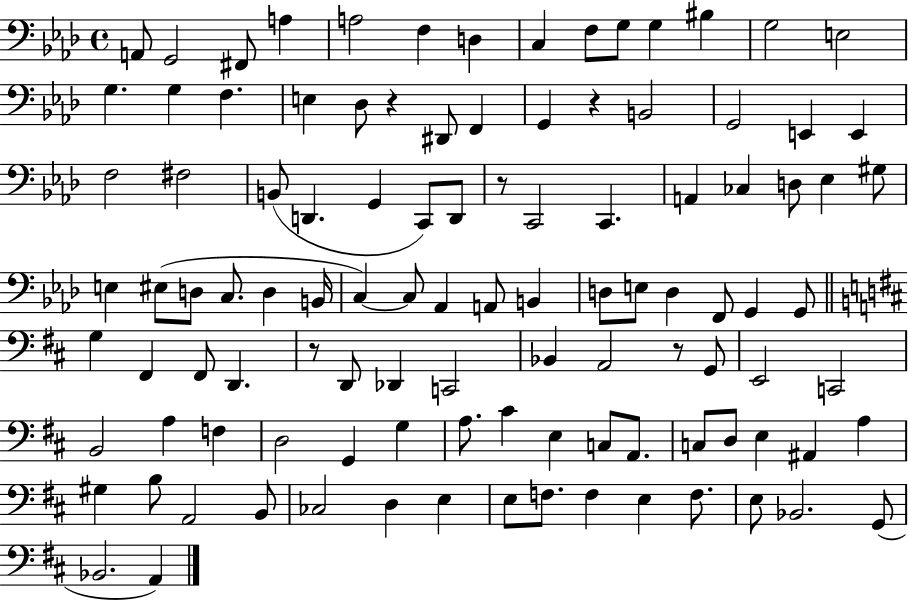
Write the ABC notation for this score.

X:1
T:
M:C
L:1/8
K:Ab clef=bass
=A,, G,,4 ^F,, =A,2 | =A,4 F,2 =D,2 | C,2 F, G, G,2 ^B,2 | G,4 =E,4 |
G,3 G,2 F,3 | =E,2 D, z2 ^D,, F,,2 | G,,2 z2 =B,,4 | G,,4 =E,,2 =E,,2 |
F,4 ^F,4 | (=B,, =D,,3 G,,2 C,,) =D,, | z C,,4 C,,3 | =A,,2 _C,2 =D, E,2 ^G, |
=E,2 (^E, =D, C,3/2 =D,2 =B,,/2 | C,2-) C, A,,2 =A,, =B,,2 | =D, =E, =D,2 F,, G,,2 G,, ||
K:D clef=bass
G,2 F,,2 F,, D,,3 | z D,, _D,,2 =C,,4 | _B,,2 A,,4 z G,, | E,,4 =C,,4 |
B,,4 A,2 =F,2 | D,4 G,,2 G,2 | A,3/2 C2 E,2 =C, A,,3/2 | =C, D, E,2 ^A,,2 =A,2 |
^G,2 B, A,,4 B,, | _C,4 D,2 E,2 | E, =F,3/2 =F,2 E,2 =F,3/2 | E, _B,,6 (G,, |
_B,,6 A,,2) |]